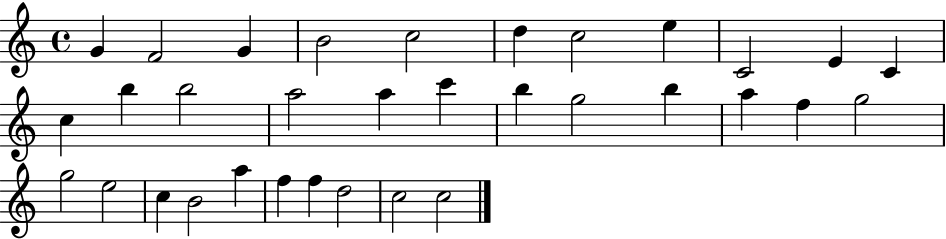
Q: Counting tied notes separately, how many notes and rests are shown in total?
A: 33